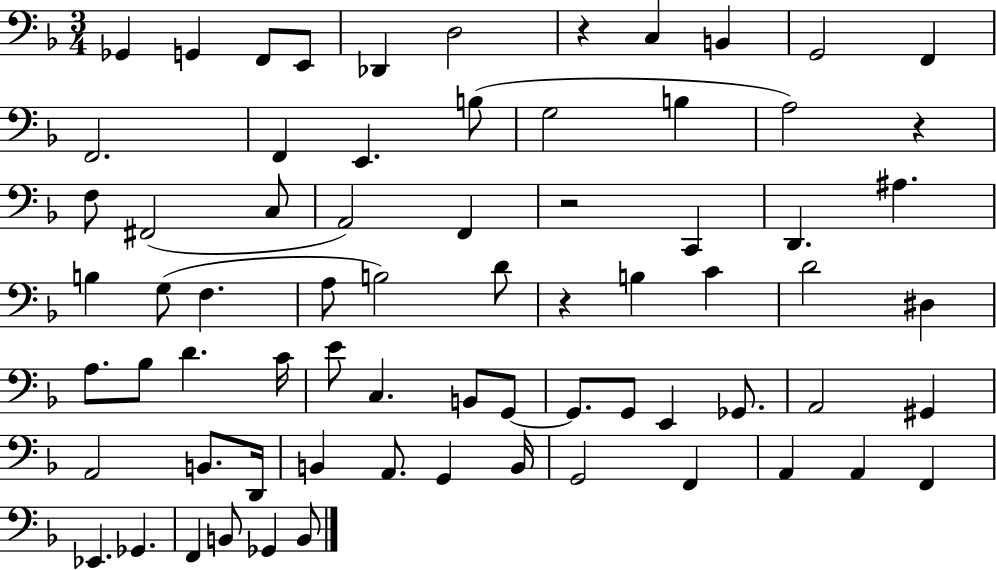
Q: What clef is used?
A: bass